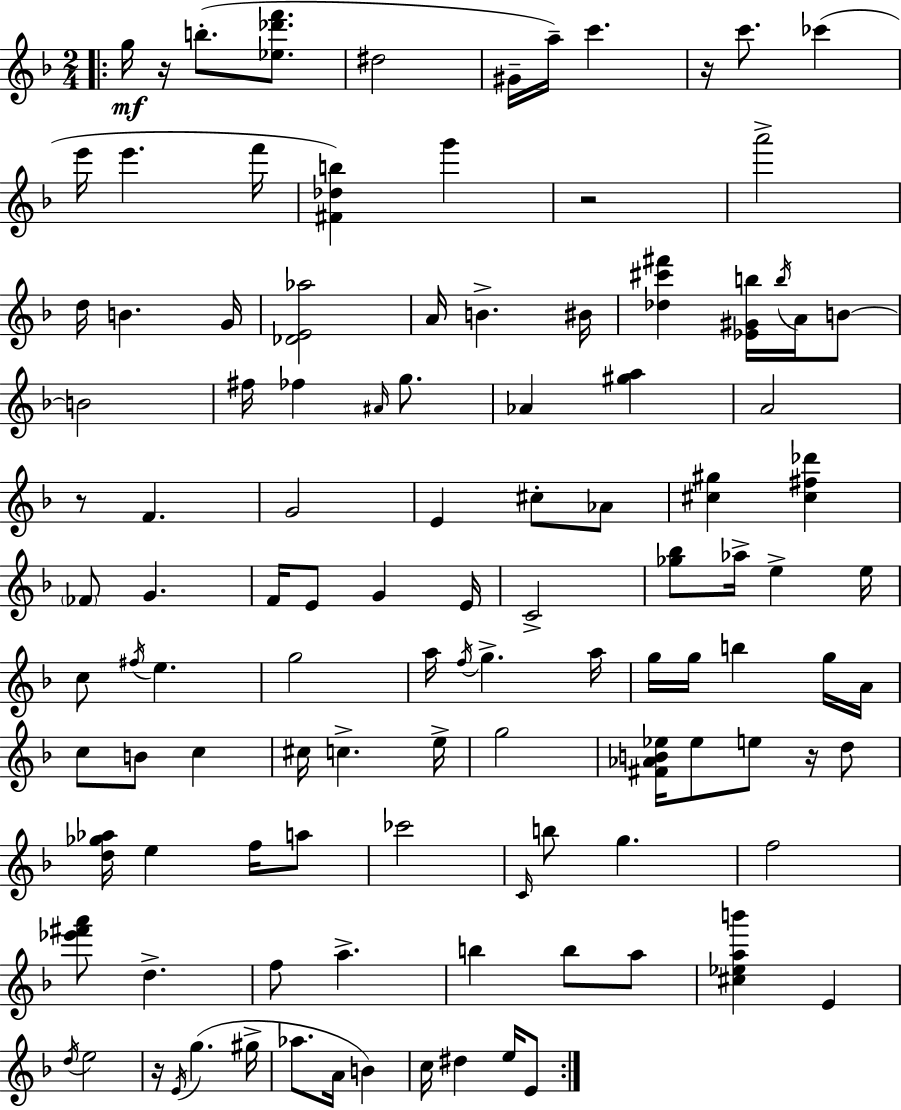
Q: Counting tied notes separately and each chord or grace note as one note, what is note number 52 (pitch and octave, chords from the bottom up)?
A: E5